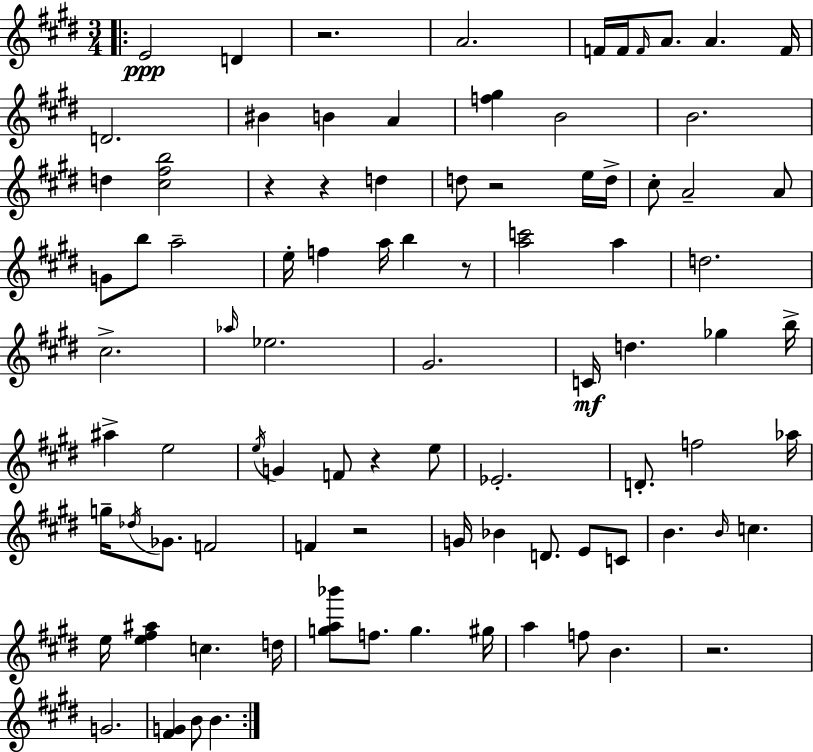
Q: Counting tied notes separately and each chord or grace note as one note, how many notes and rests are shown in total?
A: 89